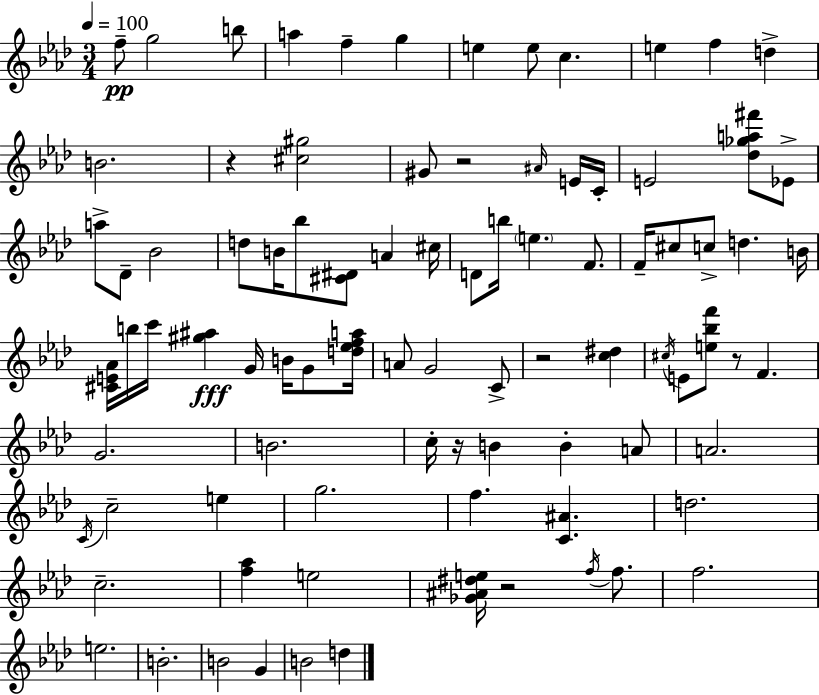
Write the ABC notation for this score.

X:1
T:
M:3/4
L:1/8
Q:1/4=100
K:Fm
!pp!!tenuto!f g4 =b | =a2 !tenuto!f2 g2 | =e2 =e c3 | =e2 f2 !accent!=d2 |
=B6 | z2 [^c^g]4 | ^G z4 {^A/2} =E/2 .C/2 | =E4 [d_g=a^f'] !accent!_E |
!accent!=a !tenuto!D B4 | =d =B/2 _b [^C^D] =A2 ^c/2 | =D =b/2 =e3 F3/2 | !tenuto!F/2 ^c !accent!=c =d3 =B/2 |
[^C=EA]/2 =b/2 =c'/2 !fff![^g^a]2 =G/2 =B/2 =G [=d_ef=a]/2 | =A G4 !accent!C | z4 [c^d]2 | {/^c/2} =E [=ebf'] z F3 |
G6 | =B6 | .c/2 z/2 =B2 .=B2 =A | =A6 |
{/C/2} !tenuto!c4 =e2 | g6 | f3 [C^A]3 | =d6 |
!tenuto!c6 | [fa]2 =e4 | [_G^A^d=e]/2 z4 {/f/2} f3/2 | f6 |
=e6 | .=B6 | =B4 G2 | =B4 =d2 |]